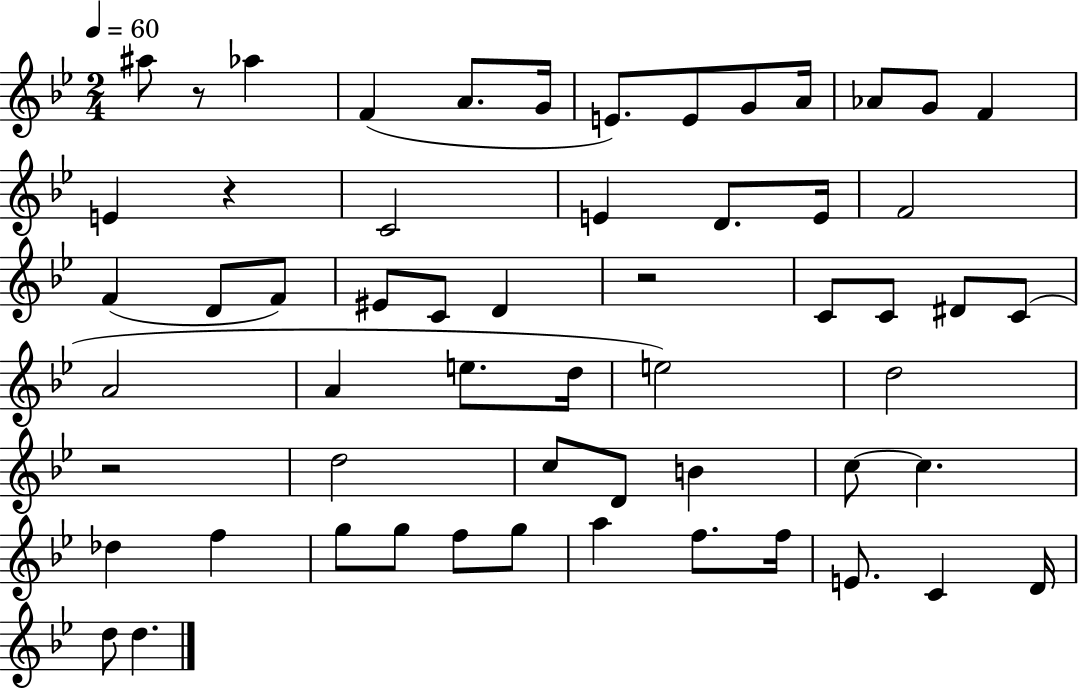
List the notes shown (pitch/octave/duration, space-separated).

A#5/e R/e Ab5/q F4/q A4/e. G4/s E4/e. E4/e G4/e A4/s Ab4/e G4/e F4/q E4/q R/q C4/h E4/q D4/e. E4/s F4/h F4/q D4/e F4/e E#4/e C4/e D4/q R/h C4/e C4/e D#4/e C4/e A4/h A4/q E5/e. D5/s E5/h D5/h R/h D5/h C5/e D4/e B4/q C5/e C5/q. Db5/q F5/q G5/e G5/e F5/e G5/e A5/q F5/e. F5/s E4/e. C4/q D4/s D5/e D5/q.